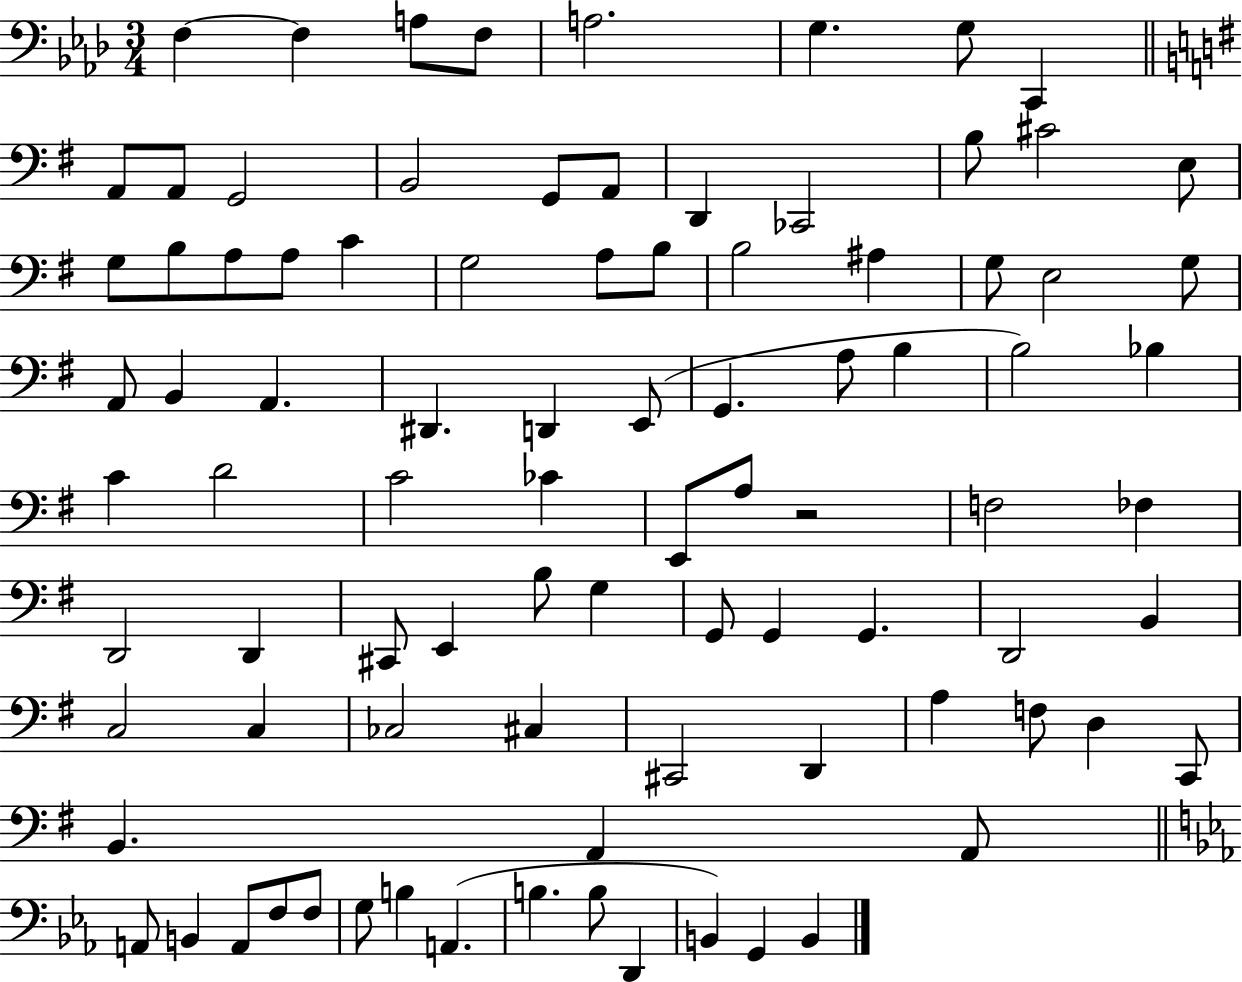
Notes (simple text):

F3/q F3/q A3/e F3/e A3/h. G3/q. G3/e C2/q A2/e A2/e G2/h B2/h G2/e A2/e D2/q Cb2/h B3/e C#4/h E3/e G3/e B3/e A3/e A3/e C4/q G3/h A3/e B3/e B3/h A#3/q G3/e E3/h G3/e A2/e B2/q A2/q. D#2/q. D2/q E2/e G2/q. A3/e B3/q B3/h Bb3/q C4/q D4/h C4/h Cb4/q E2/e A3/e R/h F3/h Fb3/q D2/h D2/q C#2/e E2/q B3/e G3/q G2/e G2/q G2/q. D2/h B2/q C3/h C3/q Cb3/h C#3/q C#2/h D2/q A3/q F3/e D3/q C2/e B2/q. A2/q A2/e A2/e B2/q A2/e F3/e F3/e G3/e B3/q A2/q. B3/q. B3/e D2/q B2/q G2/q B2/q